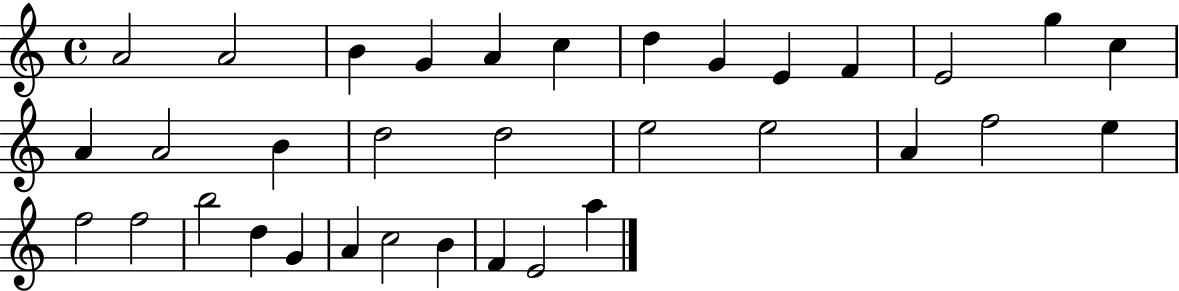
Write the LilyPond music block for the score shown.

{
  \clef treble
  \time 4/4
  \defaultTimeSignature
  \key c \major
  a'2 a'2 | b'4 g'4 a'4 c''4 | d''4 g'4 e'4 f'4 | e'2 g''4 c''4 | \break a'4 a'2 b'4 | d''2 d''2 | e''2 e''2 | a'4 f''2 e''4 | \break f''2 f''2 | b''2 d''4 g'4 | a'4 c''2 b'4 | f'4 e'2 a''4 | \break \bar "|."
}